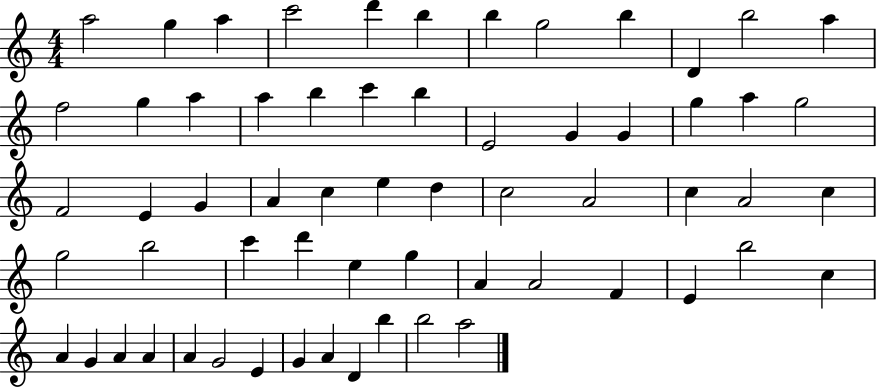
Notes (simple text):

A5/h G5/q A5/q C6/h D6/q B5/q B5/q G5/h B5/q D4/q B5/h A5/q F5/h G5/q A5/q A5/q B5/q C6/q B5/q E4/h G4/q G4/q G5/q A5/q G5/h F4/h E4/q G4/q A4/q C5/q E5/q D5/q C5/h A4/h C5/q A4/h C5/q G5/h B5/h C6/q D6/q E5/q G5/q A4/q A4/h F4/q E4/q B5/h C5/q A4/q G4/q A4/q A4/q A4/q G4/h E4/q G4/q A4/q D4/q B5/q B5/h A5/h